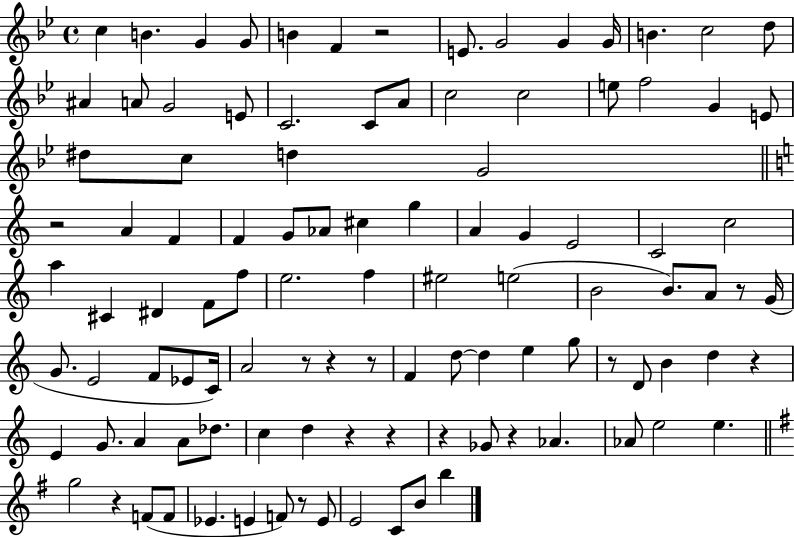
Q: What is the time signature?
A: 4/4